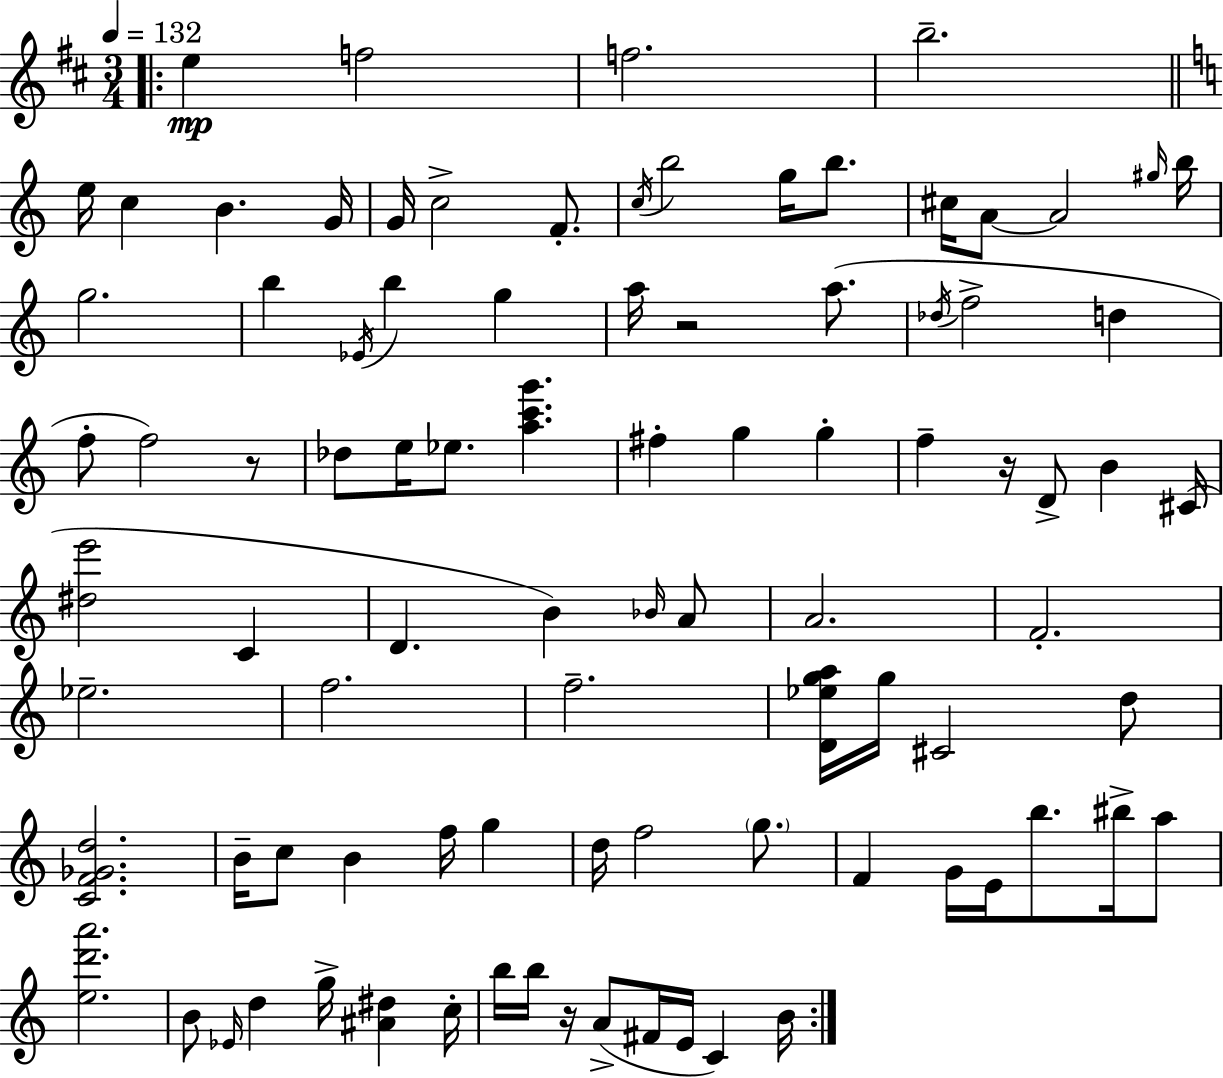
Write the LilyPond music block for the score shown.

{
  \clef treble
  \numericTimeSignature
  \time 3/4
  \key d \major
  \tempo 4 = 132
  \repeat volta 2 { \bar ".|:" e''4\mp f''2 | f''2. | b''2.-- | \bar "||" \break \key c \major e''16 c''4 b'4. g'16 | g'16 c''2-> f'8.-. | \acciaccatura { c''16 } b''2 g''16 b''8. | cis''16 a'8~ a'2 \grace { gis''16 } b''16 | \break g''2. | b''4 \acciaccatura { ees'16 } b''4 g''4 | a''16 r2 a''8.( | \acciaccatura { des''16 } f''2-> d''4 | \break f''8-. f''2) r8 | des''8 e''16 ees''8. <a'' c''' g'''>4. | fis''4-. g''4 g''4-. | f''4-- r16 d'8-> b'4 cis'16( | \break <dis'' e'''>2 c'4 | d'4. b'4) \grace { bes'16 } a'8 | a'2. | f'2.-. | \break ees''2.-- | f''2. | f''2.-- | <d' ees'' g'' a''>16 g''16 cis'2 d''8 | \break <c' f' ges' d''>2. | b'16-- c''8 b'4 f''16 g''4 | d''16 f''2 \parenthesize g''8. | f'4 g'16 e'16 b''8. bis''16-> a''8 | \break <e'' d''' a'''>2. | b'8 \grace { ees'16 } d''4 g''16-> <ais' dis''>4 c''16-. | b''16 b''16 r16 a'8->( fis'16 e'16 c'4) b'16 | }
}